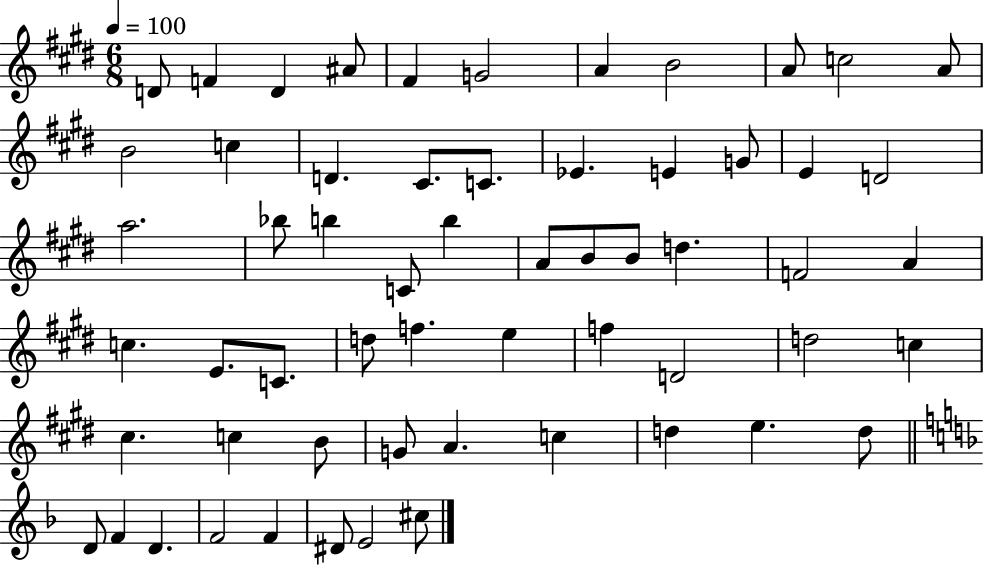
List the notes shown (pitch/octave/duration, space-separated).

D4/e F4/q D4/q A#4/e F#4/q G4/h A4/q B4/h A4/e C5/h A4/e B4/h C5/q D4/q. C#4/e. C4/e. Eb4/q. E4/q G4/e E4/q D4/h A5/h. Bb5/e B5/q C4/e B5/q A4/e B4/e B4/e D5/q. F4/h A4/q C5/q. E4/e. C4/e. D5/e F5/q. E5/q F5/q D4/h D5/h C5/q C#5/q. C5/q B4/e G4/e A4/q. C5/q D5/q E5/q. D5/e D4/e F4/q D4/q. F4/h F4/q D#4/e E4/h C#5/e